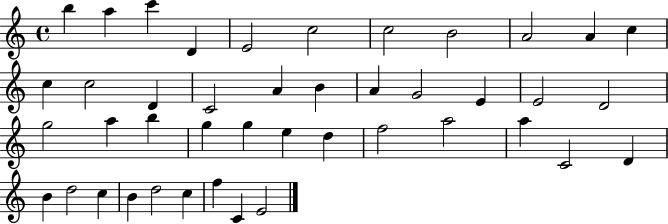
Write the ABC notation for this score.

X:1
T:
M:C
L:1/8
K:C
b2 a2 c'2 D2 | E4 c4 | c4 B4 | A4 A2 c2 |
c2 c4 D2 | C4 A2 B2 | A2 G4 E2 | E4 D4 |
g4 a2 b2 | g2 g2 e2 d2 | f4 a4 | a2 C4 D2 |
B2 d4 c2 | B2 d4 c2 | f2 C2 E4 |]